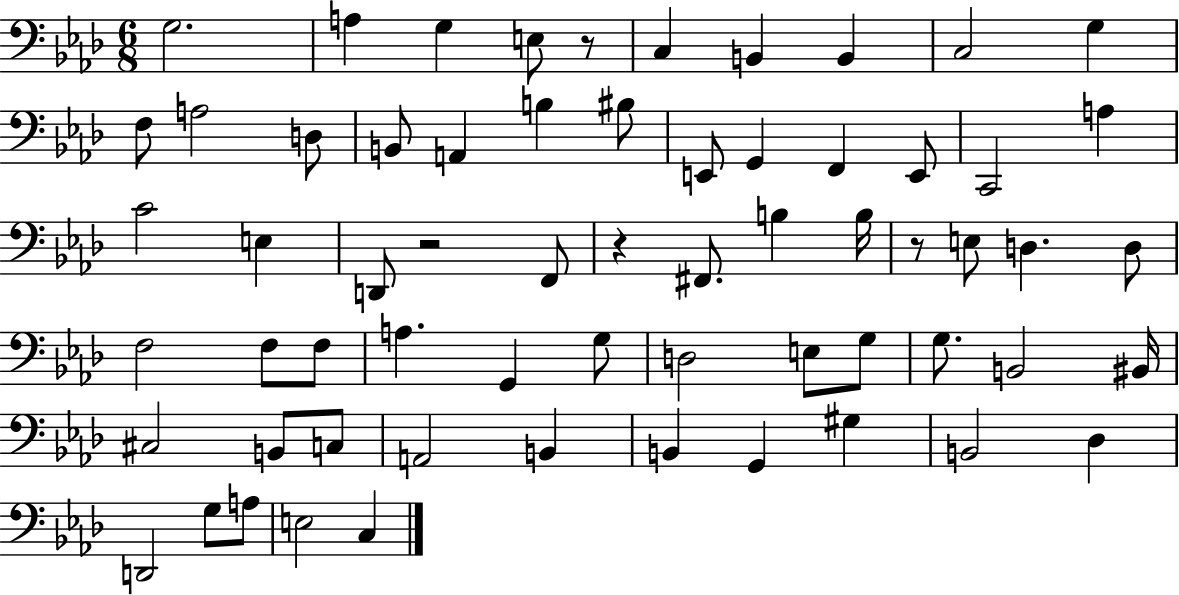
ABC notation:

X:1
T:
M:6/8
L:1/8
K:Ab clef=bass
G,6 | =A,2 G,2 =E, z | C,2 =B,,2 =B,,2 | C,4 G,2 |
F, =A,4 =D, | =B,, =A,,2 =B,2 ^B, | =E,, G,,2 F,,2 =E,, | C,,4 =A,2 |
C4 =E,2 | =D,, z4 F,, | z2 ^F,,3/2 =B,2 =B,/2 | z =E, =D,3 =D, |
F,4 F, F, | =A,3 G,,2 G, | =D,4 =E, G, | G,3/2 =B,,4 ^B,,/2 |
^C,4 =B,, =C, | =A,,4 =B,,2 | =B,,2 G,,2 ^G,2 | =B,,4 D,2 |
=D,,4 G, =A, | =E,4 C,2 |]